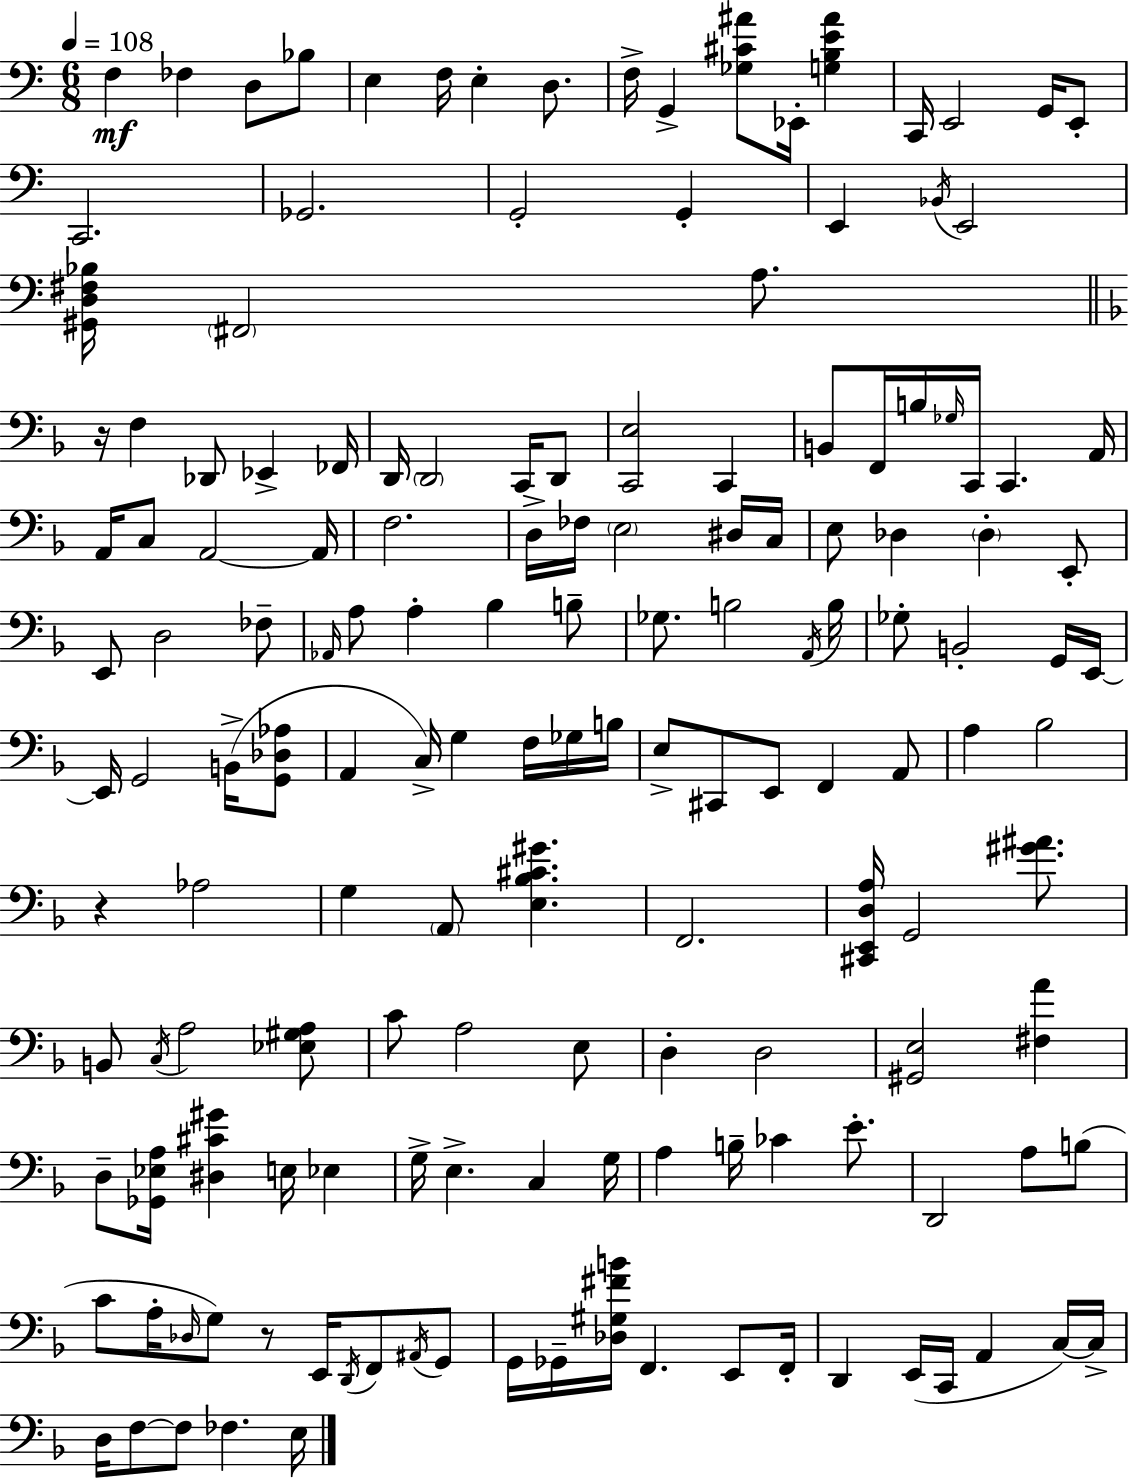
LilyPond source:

{
  \clef bass
  \numericTimeSignature
  \time 6/8
  \key a \minor
  \tempo 4 = 108
  f4\mf fes4 d8 bes8 | e4 f16 e4-. d8. | f16-> g,4-> <ges cis' ais'>8 ees,16-. <g b e' ais'>4 | c,16 e,2 g,16 e,8-. | \break c,2. | ges,2. | g,2-. g,4-. | e,4 \acciaccatura { bes,16 } e,2 | \break <gis, d fis bes>16 \parenthesize fis,2 a8. | \bar "||" \break \key f \major r16 f4 des,8 ees,4-> fes,16 | d,16 \parenthesize d,2 c,16 d,8 | <c, e>2 c,4 | b,8 f,16 b16 \grace { ges16 } c,16 c,4. a,16 | \break a,16 c8 a,2~ a,16 | f2. | d16-> fes16 \parenthesize e2 dis16 c16 | e8 des4 \parenthesize des4-. e,8-. | \break e,8 d2 fes8-- | \grace { aes,16 } a8 a4-. bes4 b8-- | ges8. b2 \acciaccatura { a,16 } b16 | ges8-. b,2-. g,16 e,16~ | \break e,16 g,2 b,16->( <g, des aes>8 | a,4 c16->) g4 f16 ges16 b16 | e8-> cis,8 e,8 f,4 a,8 | a4 bes2 | \break r4 aes2 | g4 \parenthesize a,8 <e bes cis' gis'>4. | f,2. | <cis, e, d a>16 g,2 <gis' ais'>8. | \break b,8 \acciaccatura { c16 } a2 <ees gis a>8 | c'8 a2 e8 | d4-. d2 | <gis, e>2 <fis a'>4 | \break d8-- <ges, ees a>16 <dis cis' gis'>4 e16 ees4 | g16-> e4.-> c4 g16 | a4 b16-- ces'4 e'8.-. | d,2 a8 b8( | \break c'8 a16-. \grace { des16 }) g8 r8 e,16 \acciaccatura { d,16 } f,8 \acciaccatura { ais,16 } g,8 | g,16 ges,16-- <des gis fis' b'>16 f,4. e,8 f,16-. | d,4 e,16( c,16 a,4 c16~) c16-> | d16 f8~ f8 fes4. e16 | \break \bar "|."
}